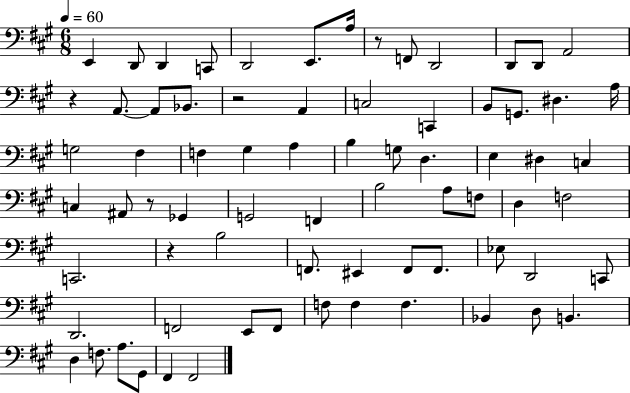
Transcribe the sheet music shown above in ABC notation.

X:1
T:
M:6/8
L:1/8
Q:1/4=60
K:A clef=bass
E,,2 D,, D,,2 =C,, | D,,4 E,,3/2 A,/2 | z =F,, D,,4 | D,, D,, A,,4 |
z2 A,,3/2- A,, _B,,3/2 | z4 A,,2 | =C,4 =C,,2 | B,, =G,,3/2 ^D,3 A,/2 |
=G,4 F,2 | =F,2 G,2 A,2 | B,2 =G, D,3 | E,2 ^D,2 =C,2 |
=C,2 ^A,, z _G,,2 | =G,,4 =F,,2 | B,4 A, =F, | D,2 =F,4 |
=C,,6 | z2 B,4 | =F,,3/2 ^E,,2 =F,, =F,,3/2 | _E, D,,4 =C,, |
D,,6 | =F,,4 E,, =F,, | =F, =F,2 =F,3 | _B,,2 D, =B,,3 |
D,2 =F,3/2 A,3/2 G,, | F,,2 F,,4 |]